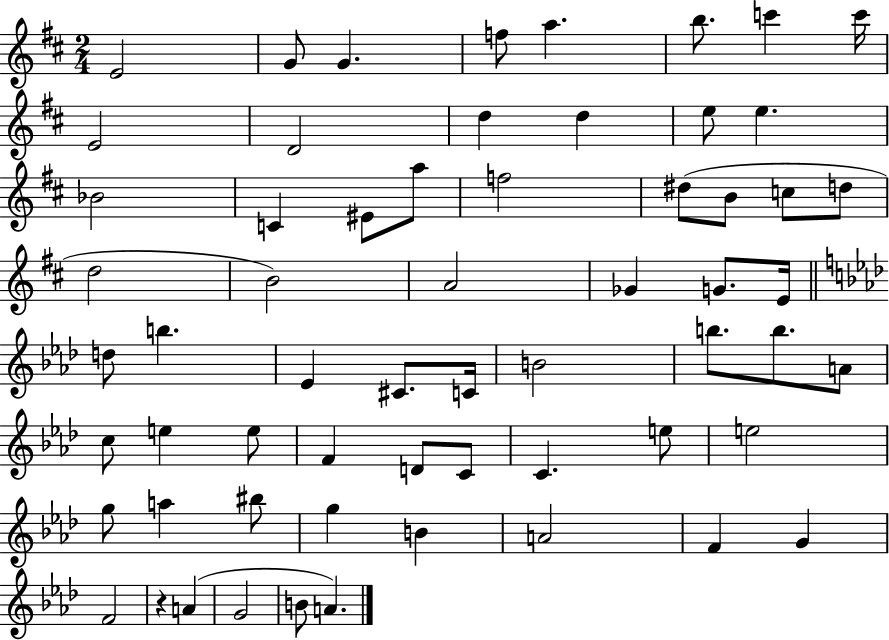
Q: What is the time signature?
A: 2/4